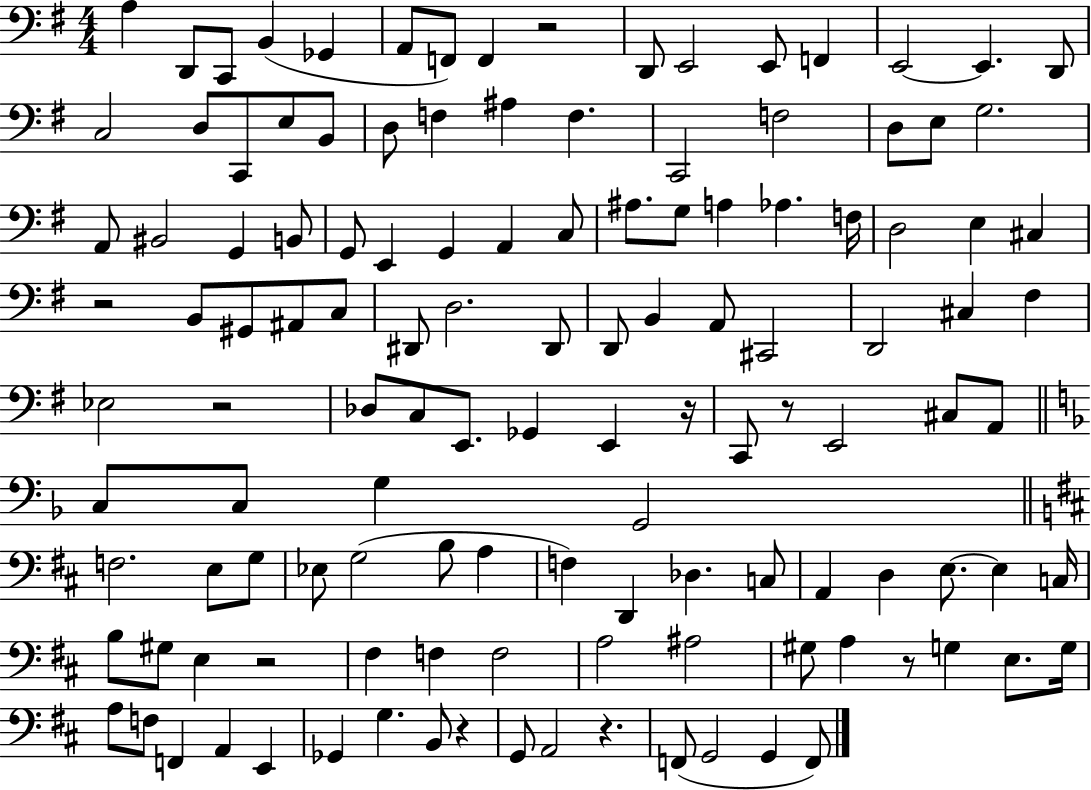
X:1
T:
M:4/4
L:1/8
K:G clef=bass
A,2 D,, C,, (B,,2 _G,,2 | A,, =F,,) =F,,2 z4 | D,, E,,4 E,, =F,,2 | E,,4- E,,3 D,, |
C,4 D, C,, E, B,, | D, =F,2 ^A,2 =F,3 | C,,4 =F,4 | D, E, G,6 |
A,, ^B,,4 G,,2 =B,, | G,, E,,2 G,,2 A,,2 C, | ^A,3/2 G, =A,2 _A,3 =F,/2 | D,4 E,2 ^C,2 |
z4 B,, ^G,, ^A,, C, | ^D,, =D,6 ^D,, | D,, B,,2 A,, ^C,,4 | D,,4 ^C,2 F,2 |
_E,4 z4 | _D, C, E,,3/2 _G,,2 E,,2 z/2 | C,, z E,,4 ^C, A,, ||
K:Dm clef=bass
C, C, G,2 G,,4 ||
K:D clef=bass
=F,6 E, G, | _E, (G,4 B, A,2 | =F,2) D,,2 _D,3 =C, | A,,2 D,2 E,3/2- E,2 =C,/2 |
B, ^G, E,2 z4 | F,2 =F,2 =F,4 | A,4 ^A,4 | ^G, A,2 z =G,2 E,3/2 =G,/2 |
A, =F, =F,,2 A,,2 E,,2 | _G,,2 =G,3 B,, z2 | G,, A,,4 z3 | (=F,, G,,4 G,,2 =F,,) |]